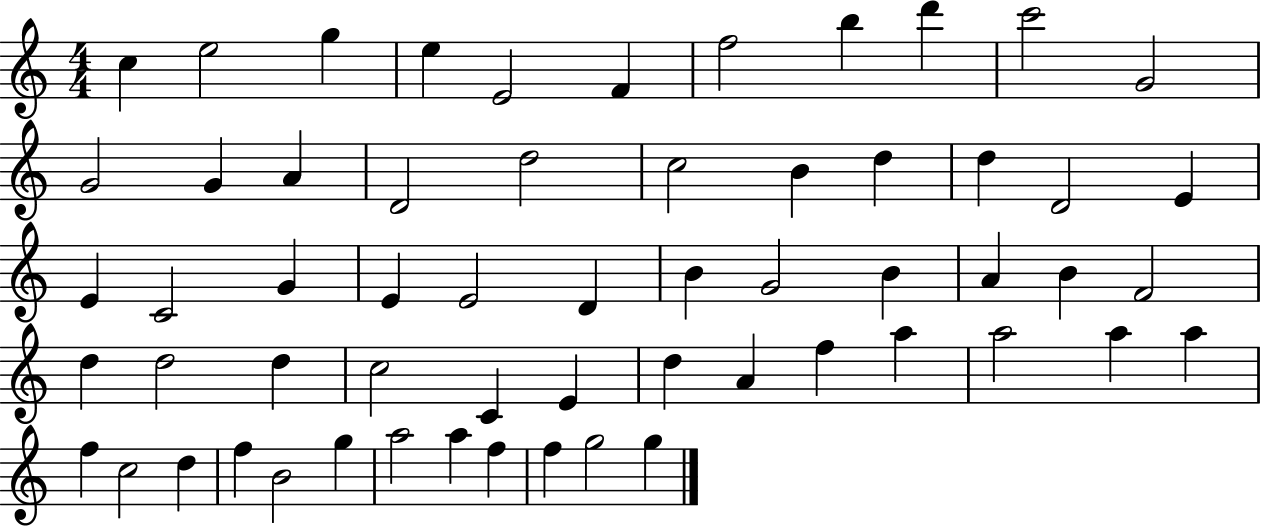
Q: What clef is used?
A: treble